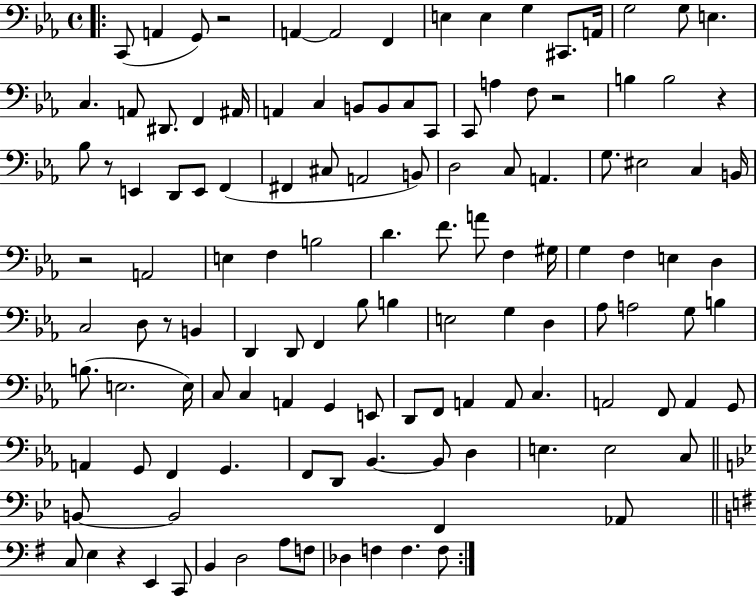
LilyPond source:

{
  \clef bass
  \time 4/4
  \defaultTimeSignature
  \key ees \major
  \repeat volta 2 { \bar ".|:" c,8( a,4 g,8) r2 | a,4~ a,2 f,4 | e4 e4 g4 cis,8. a,16 | g2 g8 e4. | \break c4. a,8 dis,8. f,4 ais,16 | a,4 c4 b,8 b,8 c8 c,8 | c,8 a4 f8 r2 | b4 b2 r4 | \break bes8 r8 e,4 d,8 e,8 f,4( | fis,4 cis8 a,2 b,8) | d2 c8 a,4. | g8. eis2 c4 b,16 | \break r2 a,2 | e4 f4 b2 | d'4. f'8. a'8 f4 gis16 | g4 f4 e4 d4 | \break c2 d8 r8 b,4 | d,4 d,8 f,4 bes8 b4 | e2 g4 d4 | aes8 a2 g8 b4 | \break b8.( e2. e16) | c8 c4 a,4 g,4 e,8 | d,8 f,8 a,4 a,8 c4. | a,2 f,8 a,4 g,8 | \break a,4 g,8 f,4 g,4. | f,8 d,8 bes,4.~ bes,8 d4 | e4. e2 c8 | \bar "||" \break \key bes \major b,8~ b,2 f,4 aes,8 | \bar "||" \break \key e \minor c8 e4 r4 e,4 c,8 | b,4 d2 a8 f8 | des4 f4 f4. f8 | }
}